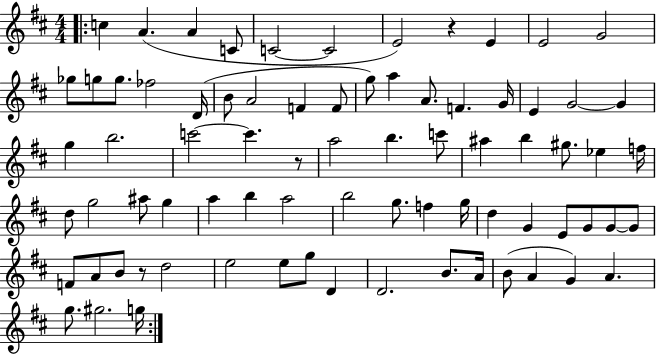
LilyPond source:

{
  \clef treble
  \numericTimeSignature
  \time 4/4
  \key d \major
  \repeat volta 2 { \bar ".|:" c''4 a'4.( a'4 c'8 | c'2~ c'2 | e'2) r4 e'4 | e'2 g'2 | \break ges''8 g''8 g''8. fes''2 d'16( | b'8 a'2 f'4 f'8 | g''8) a''4 a'8. f'4. g'16 | e'4 g'2~ g'4 | \break g''4 b''2. | c'''2~ c'''4. r8 | a''2 b''4. c'''8 | ais''4 b''4 gis''8. ees''4 f''16 | \break d''8 g''2 ais''8 g''4 | a''4 b''4 a''2 | b''2 g''8. f''4 g''16 | d''4 g'4 e'8 g'8 g'8~ g'8 | \break f'8 a'8 b'8 r8 d''2 | e''2 e''8 g''8 d'4 | d'2. b'8. a'16 | b'8( a'4 g'4) a'4. | \break g''8. gis''2. g''16 | }
}